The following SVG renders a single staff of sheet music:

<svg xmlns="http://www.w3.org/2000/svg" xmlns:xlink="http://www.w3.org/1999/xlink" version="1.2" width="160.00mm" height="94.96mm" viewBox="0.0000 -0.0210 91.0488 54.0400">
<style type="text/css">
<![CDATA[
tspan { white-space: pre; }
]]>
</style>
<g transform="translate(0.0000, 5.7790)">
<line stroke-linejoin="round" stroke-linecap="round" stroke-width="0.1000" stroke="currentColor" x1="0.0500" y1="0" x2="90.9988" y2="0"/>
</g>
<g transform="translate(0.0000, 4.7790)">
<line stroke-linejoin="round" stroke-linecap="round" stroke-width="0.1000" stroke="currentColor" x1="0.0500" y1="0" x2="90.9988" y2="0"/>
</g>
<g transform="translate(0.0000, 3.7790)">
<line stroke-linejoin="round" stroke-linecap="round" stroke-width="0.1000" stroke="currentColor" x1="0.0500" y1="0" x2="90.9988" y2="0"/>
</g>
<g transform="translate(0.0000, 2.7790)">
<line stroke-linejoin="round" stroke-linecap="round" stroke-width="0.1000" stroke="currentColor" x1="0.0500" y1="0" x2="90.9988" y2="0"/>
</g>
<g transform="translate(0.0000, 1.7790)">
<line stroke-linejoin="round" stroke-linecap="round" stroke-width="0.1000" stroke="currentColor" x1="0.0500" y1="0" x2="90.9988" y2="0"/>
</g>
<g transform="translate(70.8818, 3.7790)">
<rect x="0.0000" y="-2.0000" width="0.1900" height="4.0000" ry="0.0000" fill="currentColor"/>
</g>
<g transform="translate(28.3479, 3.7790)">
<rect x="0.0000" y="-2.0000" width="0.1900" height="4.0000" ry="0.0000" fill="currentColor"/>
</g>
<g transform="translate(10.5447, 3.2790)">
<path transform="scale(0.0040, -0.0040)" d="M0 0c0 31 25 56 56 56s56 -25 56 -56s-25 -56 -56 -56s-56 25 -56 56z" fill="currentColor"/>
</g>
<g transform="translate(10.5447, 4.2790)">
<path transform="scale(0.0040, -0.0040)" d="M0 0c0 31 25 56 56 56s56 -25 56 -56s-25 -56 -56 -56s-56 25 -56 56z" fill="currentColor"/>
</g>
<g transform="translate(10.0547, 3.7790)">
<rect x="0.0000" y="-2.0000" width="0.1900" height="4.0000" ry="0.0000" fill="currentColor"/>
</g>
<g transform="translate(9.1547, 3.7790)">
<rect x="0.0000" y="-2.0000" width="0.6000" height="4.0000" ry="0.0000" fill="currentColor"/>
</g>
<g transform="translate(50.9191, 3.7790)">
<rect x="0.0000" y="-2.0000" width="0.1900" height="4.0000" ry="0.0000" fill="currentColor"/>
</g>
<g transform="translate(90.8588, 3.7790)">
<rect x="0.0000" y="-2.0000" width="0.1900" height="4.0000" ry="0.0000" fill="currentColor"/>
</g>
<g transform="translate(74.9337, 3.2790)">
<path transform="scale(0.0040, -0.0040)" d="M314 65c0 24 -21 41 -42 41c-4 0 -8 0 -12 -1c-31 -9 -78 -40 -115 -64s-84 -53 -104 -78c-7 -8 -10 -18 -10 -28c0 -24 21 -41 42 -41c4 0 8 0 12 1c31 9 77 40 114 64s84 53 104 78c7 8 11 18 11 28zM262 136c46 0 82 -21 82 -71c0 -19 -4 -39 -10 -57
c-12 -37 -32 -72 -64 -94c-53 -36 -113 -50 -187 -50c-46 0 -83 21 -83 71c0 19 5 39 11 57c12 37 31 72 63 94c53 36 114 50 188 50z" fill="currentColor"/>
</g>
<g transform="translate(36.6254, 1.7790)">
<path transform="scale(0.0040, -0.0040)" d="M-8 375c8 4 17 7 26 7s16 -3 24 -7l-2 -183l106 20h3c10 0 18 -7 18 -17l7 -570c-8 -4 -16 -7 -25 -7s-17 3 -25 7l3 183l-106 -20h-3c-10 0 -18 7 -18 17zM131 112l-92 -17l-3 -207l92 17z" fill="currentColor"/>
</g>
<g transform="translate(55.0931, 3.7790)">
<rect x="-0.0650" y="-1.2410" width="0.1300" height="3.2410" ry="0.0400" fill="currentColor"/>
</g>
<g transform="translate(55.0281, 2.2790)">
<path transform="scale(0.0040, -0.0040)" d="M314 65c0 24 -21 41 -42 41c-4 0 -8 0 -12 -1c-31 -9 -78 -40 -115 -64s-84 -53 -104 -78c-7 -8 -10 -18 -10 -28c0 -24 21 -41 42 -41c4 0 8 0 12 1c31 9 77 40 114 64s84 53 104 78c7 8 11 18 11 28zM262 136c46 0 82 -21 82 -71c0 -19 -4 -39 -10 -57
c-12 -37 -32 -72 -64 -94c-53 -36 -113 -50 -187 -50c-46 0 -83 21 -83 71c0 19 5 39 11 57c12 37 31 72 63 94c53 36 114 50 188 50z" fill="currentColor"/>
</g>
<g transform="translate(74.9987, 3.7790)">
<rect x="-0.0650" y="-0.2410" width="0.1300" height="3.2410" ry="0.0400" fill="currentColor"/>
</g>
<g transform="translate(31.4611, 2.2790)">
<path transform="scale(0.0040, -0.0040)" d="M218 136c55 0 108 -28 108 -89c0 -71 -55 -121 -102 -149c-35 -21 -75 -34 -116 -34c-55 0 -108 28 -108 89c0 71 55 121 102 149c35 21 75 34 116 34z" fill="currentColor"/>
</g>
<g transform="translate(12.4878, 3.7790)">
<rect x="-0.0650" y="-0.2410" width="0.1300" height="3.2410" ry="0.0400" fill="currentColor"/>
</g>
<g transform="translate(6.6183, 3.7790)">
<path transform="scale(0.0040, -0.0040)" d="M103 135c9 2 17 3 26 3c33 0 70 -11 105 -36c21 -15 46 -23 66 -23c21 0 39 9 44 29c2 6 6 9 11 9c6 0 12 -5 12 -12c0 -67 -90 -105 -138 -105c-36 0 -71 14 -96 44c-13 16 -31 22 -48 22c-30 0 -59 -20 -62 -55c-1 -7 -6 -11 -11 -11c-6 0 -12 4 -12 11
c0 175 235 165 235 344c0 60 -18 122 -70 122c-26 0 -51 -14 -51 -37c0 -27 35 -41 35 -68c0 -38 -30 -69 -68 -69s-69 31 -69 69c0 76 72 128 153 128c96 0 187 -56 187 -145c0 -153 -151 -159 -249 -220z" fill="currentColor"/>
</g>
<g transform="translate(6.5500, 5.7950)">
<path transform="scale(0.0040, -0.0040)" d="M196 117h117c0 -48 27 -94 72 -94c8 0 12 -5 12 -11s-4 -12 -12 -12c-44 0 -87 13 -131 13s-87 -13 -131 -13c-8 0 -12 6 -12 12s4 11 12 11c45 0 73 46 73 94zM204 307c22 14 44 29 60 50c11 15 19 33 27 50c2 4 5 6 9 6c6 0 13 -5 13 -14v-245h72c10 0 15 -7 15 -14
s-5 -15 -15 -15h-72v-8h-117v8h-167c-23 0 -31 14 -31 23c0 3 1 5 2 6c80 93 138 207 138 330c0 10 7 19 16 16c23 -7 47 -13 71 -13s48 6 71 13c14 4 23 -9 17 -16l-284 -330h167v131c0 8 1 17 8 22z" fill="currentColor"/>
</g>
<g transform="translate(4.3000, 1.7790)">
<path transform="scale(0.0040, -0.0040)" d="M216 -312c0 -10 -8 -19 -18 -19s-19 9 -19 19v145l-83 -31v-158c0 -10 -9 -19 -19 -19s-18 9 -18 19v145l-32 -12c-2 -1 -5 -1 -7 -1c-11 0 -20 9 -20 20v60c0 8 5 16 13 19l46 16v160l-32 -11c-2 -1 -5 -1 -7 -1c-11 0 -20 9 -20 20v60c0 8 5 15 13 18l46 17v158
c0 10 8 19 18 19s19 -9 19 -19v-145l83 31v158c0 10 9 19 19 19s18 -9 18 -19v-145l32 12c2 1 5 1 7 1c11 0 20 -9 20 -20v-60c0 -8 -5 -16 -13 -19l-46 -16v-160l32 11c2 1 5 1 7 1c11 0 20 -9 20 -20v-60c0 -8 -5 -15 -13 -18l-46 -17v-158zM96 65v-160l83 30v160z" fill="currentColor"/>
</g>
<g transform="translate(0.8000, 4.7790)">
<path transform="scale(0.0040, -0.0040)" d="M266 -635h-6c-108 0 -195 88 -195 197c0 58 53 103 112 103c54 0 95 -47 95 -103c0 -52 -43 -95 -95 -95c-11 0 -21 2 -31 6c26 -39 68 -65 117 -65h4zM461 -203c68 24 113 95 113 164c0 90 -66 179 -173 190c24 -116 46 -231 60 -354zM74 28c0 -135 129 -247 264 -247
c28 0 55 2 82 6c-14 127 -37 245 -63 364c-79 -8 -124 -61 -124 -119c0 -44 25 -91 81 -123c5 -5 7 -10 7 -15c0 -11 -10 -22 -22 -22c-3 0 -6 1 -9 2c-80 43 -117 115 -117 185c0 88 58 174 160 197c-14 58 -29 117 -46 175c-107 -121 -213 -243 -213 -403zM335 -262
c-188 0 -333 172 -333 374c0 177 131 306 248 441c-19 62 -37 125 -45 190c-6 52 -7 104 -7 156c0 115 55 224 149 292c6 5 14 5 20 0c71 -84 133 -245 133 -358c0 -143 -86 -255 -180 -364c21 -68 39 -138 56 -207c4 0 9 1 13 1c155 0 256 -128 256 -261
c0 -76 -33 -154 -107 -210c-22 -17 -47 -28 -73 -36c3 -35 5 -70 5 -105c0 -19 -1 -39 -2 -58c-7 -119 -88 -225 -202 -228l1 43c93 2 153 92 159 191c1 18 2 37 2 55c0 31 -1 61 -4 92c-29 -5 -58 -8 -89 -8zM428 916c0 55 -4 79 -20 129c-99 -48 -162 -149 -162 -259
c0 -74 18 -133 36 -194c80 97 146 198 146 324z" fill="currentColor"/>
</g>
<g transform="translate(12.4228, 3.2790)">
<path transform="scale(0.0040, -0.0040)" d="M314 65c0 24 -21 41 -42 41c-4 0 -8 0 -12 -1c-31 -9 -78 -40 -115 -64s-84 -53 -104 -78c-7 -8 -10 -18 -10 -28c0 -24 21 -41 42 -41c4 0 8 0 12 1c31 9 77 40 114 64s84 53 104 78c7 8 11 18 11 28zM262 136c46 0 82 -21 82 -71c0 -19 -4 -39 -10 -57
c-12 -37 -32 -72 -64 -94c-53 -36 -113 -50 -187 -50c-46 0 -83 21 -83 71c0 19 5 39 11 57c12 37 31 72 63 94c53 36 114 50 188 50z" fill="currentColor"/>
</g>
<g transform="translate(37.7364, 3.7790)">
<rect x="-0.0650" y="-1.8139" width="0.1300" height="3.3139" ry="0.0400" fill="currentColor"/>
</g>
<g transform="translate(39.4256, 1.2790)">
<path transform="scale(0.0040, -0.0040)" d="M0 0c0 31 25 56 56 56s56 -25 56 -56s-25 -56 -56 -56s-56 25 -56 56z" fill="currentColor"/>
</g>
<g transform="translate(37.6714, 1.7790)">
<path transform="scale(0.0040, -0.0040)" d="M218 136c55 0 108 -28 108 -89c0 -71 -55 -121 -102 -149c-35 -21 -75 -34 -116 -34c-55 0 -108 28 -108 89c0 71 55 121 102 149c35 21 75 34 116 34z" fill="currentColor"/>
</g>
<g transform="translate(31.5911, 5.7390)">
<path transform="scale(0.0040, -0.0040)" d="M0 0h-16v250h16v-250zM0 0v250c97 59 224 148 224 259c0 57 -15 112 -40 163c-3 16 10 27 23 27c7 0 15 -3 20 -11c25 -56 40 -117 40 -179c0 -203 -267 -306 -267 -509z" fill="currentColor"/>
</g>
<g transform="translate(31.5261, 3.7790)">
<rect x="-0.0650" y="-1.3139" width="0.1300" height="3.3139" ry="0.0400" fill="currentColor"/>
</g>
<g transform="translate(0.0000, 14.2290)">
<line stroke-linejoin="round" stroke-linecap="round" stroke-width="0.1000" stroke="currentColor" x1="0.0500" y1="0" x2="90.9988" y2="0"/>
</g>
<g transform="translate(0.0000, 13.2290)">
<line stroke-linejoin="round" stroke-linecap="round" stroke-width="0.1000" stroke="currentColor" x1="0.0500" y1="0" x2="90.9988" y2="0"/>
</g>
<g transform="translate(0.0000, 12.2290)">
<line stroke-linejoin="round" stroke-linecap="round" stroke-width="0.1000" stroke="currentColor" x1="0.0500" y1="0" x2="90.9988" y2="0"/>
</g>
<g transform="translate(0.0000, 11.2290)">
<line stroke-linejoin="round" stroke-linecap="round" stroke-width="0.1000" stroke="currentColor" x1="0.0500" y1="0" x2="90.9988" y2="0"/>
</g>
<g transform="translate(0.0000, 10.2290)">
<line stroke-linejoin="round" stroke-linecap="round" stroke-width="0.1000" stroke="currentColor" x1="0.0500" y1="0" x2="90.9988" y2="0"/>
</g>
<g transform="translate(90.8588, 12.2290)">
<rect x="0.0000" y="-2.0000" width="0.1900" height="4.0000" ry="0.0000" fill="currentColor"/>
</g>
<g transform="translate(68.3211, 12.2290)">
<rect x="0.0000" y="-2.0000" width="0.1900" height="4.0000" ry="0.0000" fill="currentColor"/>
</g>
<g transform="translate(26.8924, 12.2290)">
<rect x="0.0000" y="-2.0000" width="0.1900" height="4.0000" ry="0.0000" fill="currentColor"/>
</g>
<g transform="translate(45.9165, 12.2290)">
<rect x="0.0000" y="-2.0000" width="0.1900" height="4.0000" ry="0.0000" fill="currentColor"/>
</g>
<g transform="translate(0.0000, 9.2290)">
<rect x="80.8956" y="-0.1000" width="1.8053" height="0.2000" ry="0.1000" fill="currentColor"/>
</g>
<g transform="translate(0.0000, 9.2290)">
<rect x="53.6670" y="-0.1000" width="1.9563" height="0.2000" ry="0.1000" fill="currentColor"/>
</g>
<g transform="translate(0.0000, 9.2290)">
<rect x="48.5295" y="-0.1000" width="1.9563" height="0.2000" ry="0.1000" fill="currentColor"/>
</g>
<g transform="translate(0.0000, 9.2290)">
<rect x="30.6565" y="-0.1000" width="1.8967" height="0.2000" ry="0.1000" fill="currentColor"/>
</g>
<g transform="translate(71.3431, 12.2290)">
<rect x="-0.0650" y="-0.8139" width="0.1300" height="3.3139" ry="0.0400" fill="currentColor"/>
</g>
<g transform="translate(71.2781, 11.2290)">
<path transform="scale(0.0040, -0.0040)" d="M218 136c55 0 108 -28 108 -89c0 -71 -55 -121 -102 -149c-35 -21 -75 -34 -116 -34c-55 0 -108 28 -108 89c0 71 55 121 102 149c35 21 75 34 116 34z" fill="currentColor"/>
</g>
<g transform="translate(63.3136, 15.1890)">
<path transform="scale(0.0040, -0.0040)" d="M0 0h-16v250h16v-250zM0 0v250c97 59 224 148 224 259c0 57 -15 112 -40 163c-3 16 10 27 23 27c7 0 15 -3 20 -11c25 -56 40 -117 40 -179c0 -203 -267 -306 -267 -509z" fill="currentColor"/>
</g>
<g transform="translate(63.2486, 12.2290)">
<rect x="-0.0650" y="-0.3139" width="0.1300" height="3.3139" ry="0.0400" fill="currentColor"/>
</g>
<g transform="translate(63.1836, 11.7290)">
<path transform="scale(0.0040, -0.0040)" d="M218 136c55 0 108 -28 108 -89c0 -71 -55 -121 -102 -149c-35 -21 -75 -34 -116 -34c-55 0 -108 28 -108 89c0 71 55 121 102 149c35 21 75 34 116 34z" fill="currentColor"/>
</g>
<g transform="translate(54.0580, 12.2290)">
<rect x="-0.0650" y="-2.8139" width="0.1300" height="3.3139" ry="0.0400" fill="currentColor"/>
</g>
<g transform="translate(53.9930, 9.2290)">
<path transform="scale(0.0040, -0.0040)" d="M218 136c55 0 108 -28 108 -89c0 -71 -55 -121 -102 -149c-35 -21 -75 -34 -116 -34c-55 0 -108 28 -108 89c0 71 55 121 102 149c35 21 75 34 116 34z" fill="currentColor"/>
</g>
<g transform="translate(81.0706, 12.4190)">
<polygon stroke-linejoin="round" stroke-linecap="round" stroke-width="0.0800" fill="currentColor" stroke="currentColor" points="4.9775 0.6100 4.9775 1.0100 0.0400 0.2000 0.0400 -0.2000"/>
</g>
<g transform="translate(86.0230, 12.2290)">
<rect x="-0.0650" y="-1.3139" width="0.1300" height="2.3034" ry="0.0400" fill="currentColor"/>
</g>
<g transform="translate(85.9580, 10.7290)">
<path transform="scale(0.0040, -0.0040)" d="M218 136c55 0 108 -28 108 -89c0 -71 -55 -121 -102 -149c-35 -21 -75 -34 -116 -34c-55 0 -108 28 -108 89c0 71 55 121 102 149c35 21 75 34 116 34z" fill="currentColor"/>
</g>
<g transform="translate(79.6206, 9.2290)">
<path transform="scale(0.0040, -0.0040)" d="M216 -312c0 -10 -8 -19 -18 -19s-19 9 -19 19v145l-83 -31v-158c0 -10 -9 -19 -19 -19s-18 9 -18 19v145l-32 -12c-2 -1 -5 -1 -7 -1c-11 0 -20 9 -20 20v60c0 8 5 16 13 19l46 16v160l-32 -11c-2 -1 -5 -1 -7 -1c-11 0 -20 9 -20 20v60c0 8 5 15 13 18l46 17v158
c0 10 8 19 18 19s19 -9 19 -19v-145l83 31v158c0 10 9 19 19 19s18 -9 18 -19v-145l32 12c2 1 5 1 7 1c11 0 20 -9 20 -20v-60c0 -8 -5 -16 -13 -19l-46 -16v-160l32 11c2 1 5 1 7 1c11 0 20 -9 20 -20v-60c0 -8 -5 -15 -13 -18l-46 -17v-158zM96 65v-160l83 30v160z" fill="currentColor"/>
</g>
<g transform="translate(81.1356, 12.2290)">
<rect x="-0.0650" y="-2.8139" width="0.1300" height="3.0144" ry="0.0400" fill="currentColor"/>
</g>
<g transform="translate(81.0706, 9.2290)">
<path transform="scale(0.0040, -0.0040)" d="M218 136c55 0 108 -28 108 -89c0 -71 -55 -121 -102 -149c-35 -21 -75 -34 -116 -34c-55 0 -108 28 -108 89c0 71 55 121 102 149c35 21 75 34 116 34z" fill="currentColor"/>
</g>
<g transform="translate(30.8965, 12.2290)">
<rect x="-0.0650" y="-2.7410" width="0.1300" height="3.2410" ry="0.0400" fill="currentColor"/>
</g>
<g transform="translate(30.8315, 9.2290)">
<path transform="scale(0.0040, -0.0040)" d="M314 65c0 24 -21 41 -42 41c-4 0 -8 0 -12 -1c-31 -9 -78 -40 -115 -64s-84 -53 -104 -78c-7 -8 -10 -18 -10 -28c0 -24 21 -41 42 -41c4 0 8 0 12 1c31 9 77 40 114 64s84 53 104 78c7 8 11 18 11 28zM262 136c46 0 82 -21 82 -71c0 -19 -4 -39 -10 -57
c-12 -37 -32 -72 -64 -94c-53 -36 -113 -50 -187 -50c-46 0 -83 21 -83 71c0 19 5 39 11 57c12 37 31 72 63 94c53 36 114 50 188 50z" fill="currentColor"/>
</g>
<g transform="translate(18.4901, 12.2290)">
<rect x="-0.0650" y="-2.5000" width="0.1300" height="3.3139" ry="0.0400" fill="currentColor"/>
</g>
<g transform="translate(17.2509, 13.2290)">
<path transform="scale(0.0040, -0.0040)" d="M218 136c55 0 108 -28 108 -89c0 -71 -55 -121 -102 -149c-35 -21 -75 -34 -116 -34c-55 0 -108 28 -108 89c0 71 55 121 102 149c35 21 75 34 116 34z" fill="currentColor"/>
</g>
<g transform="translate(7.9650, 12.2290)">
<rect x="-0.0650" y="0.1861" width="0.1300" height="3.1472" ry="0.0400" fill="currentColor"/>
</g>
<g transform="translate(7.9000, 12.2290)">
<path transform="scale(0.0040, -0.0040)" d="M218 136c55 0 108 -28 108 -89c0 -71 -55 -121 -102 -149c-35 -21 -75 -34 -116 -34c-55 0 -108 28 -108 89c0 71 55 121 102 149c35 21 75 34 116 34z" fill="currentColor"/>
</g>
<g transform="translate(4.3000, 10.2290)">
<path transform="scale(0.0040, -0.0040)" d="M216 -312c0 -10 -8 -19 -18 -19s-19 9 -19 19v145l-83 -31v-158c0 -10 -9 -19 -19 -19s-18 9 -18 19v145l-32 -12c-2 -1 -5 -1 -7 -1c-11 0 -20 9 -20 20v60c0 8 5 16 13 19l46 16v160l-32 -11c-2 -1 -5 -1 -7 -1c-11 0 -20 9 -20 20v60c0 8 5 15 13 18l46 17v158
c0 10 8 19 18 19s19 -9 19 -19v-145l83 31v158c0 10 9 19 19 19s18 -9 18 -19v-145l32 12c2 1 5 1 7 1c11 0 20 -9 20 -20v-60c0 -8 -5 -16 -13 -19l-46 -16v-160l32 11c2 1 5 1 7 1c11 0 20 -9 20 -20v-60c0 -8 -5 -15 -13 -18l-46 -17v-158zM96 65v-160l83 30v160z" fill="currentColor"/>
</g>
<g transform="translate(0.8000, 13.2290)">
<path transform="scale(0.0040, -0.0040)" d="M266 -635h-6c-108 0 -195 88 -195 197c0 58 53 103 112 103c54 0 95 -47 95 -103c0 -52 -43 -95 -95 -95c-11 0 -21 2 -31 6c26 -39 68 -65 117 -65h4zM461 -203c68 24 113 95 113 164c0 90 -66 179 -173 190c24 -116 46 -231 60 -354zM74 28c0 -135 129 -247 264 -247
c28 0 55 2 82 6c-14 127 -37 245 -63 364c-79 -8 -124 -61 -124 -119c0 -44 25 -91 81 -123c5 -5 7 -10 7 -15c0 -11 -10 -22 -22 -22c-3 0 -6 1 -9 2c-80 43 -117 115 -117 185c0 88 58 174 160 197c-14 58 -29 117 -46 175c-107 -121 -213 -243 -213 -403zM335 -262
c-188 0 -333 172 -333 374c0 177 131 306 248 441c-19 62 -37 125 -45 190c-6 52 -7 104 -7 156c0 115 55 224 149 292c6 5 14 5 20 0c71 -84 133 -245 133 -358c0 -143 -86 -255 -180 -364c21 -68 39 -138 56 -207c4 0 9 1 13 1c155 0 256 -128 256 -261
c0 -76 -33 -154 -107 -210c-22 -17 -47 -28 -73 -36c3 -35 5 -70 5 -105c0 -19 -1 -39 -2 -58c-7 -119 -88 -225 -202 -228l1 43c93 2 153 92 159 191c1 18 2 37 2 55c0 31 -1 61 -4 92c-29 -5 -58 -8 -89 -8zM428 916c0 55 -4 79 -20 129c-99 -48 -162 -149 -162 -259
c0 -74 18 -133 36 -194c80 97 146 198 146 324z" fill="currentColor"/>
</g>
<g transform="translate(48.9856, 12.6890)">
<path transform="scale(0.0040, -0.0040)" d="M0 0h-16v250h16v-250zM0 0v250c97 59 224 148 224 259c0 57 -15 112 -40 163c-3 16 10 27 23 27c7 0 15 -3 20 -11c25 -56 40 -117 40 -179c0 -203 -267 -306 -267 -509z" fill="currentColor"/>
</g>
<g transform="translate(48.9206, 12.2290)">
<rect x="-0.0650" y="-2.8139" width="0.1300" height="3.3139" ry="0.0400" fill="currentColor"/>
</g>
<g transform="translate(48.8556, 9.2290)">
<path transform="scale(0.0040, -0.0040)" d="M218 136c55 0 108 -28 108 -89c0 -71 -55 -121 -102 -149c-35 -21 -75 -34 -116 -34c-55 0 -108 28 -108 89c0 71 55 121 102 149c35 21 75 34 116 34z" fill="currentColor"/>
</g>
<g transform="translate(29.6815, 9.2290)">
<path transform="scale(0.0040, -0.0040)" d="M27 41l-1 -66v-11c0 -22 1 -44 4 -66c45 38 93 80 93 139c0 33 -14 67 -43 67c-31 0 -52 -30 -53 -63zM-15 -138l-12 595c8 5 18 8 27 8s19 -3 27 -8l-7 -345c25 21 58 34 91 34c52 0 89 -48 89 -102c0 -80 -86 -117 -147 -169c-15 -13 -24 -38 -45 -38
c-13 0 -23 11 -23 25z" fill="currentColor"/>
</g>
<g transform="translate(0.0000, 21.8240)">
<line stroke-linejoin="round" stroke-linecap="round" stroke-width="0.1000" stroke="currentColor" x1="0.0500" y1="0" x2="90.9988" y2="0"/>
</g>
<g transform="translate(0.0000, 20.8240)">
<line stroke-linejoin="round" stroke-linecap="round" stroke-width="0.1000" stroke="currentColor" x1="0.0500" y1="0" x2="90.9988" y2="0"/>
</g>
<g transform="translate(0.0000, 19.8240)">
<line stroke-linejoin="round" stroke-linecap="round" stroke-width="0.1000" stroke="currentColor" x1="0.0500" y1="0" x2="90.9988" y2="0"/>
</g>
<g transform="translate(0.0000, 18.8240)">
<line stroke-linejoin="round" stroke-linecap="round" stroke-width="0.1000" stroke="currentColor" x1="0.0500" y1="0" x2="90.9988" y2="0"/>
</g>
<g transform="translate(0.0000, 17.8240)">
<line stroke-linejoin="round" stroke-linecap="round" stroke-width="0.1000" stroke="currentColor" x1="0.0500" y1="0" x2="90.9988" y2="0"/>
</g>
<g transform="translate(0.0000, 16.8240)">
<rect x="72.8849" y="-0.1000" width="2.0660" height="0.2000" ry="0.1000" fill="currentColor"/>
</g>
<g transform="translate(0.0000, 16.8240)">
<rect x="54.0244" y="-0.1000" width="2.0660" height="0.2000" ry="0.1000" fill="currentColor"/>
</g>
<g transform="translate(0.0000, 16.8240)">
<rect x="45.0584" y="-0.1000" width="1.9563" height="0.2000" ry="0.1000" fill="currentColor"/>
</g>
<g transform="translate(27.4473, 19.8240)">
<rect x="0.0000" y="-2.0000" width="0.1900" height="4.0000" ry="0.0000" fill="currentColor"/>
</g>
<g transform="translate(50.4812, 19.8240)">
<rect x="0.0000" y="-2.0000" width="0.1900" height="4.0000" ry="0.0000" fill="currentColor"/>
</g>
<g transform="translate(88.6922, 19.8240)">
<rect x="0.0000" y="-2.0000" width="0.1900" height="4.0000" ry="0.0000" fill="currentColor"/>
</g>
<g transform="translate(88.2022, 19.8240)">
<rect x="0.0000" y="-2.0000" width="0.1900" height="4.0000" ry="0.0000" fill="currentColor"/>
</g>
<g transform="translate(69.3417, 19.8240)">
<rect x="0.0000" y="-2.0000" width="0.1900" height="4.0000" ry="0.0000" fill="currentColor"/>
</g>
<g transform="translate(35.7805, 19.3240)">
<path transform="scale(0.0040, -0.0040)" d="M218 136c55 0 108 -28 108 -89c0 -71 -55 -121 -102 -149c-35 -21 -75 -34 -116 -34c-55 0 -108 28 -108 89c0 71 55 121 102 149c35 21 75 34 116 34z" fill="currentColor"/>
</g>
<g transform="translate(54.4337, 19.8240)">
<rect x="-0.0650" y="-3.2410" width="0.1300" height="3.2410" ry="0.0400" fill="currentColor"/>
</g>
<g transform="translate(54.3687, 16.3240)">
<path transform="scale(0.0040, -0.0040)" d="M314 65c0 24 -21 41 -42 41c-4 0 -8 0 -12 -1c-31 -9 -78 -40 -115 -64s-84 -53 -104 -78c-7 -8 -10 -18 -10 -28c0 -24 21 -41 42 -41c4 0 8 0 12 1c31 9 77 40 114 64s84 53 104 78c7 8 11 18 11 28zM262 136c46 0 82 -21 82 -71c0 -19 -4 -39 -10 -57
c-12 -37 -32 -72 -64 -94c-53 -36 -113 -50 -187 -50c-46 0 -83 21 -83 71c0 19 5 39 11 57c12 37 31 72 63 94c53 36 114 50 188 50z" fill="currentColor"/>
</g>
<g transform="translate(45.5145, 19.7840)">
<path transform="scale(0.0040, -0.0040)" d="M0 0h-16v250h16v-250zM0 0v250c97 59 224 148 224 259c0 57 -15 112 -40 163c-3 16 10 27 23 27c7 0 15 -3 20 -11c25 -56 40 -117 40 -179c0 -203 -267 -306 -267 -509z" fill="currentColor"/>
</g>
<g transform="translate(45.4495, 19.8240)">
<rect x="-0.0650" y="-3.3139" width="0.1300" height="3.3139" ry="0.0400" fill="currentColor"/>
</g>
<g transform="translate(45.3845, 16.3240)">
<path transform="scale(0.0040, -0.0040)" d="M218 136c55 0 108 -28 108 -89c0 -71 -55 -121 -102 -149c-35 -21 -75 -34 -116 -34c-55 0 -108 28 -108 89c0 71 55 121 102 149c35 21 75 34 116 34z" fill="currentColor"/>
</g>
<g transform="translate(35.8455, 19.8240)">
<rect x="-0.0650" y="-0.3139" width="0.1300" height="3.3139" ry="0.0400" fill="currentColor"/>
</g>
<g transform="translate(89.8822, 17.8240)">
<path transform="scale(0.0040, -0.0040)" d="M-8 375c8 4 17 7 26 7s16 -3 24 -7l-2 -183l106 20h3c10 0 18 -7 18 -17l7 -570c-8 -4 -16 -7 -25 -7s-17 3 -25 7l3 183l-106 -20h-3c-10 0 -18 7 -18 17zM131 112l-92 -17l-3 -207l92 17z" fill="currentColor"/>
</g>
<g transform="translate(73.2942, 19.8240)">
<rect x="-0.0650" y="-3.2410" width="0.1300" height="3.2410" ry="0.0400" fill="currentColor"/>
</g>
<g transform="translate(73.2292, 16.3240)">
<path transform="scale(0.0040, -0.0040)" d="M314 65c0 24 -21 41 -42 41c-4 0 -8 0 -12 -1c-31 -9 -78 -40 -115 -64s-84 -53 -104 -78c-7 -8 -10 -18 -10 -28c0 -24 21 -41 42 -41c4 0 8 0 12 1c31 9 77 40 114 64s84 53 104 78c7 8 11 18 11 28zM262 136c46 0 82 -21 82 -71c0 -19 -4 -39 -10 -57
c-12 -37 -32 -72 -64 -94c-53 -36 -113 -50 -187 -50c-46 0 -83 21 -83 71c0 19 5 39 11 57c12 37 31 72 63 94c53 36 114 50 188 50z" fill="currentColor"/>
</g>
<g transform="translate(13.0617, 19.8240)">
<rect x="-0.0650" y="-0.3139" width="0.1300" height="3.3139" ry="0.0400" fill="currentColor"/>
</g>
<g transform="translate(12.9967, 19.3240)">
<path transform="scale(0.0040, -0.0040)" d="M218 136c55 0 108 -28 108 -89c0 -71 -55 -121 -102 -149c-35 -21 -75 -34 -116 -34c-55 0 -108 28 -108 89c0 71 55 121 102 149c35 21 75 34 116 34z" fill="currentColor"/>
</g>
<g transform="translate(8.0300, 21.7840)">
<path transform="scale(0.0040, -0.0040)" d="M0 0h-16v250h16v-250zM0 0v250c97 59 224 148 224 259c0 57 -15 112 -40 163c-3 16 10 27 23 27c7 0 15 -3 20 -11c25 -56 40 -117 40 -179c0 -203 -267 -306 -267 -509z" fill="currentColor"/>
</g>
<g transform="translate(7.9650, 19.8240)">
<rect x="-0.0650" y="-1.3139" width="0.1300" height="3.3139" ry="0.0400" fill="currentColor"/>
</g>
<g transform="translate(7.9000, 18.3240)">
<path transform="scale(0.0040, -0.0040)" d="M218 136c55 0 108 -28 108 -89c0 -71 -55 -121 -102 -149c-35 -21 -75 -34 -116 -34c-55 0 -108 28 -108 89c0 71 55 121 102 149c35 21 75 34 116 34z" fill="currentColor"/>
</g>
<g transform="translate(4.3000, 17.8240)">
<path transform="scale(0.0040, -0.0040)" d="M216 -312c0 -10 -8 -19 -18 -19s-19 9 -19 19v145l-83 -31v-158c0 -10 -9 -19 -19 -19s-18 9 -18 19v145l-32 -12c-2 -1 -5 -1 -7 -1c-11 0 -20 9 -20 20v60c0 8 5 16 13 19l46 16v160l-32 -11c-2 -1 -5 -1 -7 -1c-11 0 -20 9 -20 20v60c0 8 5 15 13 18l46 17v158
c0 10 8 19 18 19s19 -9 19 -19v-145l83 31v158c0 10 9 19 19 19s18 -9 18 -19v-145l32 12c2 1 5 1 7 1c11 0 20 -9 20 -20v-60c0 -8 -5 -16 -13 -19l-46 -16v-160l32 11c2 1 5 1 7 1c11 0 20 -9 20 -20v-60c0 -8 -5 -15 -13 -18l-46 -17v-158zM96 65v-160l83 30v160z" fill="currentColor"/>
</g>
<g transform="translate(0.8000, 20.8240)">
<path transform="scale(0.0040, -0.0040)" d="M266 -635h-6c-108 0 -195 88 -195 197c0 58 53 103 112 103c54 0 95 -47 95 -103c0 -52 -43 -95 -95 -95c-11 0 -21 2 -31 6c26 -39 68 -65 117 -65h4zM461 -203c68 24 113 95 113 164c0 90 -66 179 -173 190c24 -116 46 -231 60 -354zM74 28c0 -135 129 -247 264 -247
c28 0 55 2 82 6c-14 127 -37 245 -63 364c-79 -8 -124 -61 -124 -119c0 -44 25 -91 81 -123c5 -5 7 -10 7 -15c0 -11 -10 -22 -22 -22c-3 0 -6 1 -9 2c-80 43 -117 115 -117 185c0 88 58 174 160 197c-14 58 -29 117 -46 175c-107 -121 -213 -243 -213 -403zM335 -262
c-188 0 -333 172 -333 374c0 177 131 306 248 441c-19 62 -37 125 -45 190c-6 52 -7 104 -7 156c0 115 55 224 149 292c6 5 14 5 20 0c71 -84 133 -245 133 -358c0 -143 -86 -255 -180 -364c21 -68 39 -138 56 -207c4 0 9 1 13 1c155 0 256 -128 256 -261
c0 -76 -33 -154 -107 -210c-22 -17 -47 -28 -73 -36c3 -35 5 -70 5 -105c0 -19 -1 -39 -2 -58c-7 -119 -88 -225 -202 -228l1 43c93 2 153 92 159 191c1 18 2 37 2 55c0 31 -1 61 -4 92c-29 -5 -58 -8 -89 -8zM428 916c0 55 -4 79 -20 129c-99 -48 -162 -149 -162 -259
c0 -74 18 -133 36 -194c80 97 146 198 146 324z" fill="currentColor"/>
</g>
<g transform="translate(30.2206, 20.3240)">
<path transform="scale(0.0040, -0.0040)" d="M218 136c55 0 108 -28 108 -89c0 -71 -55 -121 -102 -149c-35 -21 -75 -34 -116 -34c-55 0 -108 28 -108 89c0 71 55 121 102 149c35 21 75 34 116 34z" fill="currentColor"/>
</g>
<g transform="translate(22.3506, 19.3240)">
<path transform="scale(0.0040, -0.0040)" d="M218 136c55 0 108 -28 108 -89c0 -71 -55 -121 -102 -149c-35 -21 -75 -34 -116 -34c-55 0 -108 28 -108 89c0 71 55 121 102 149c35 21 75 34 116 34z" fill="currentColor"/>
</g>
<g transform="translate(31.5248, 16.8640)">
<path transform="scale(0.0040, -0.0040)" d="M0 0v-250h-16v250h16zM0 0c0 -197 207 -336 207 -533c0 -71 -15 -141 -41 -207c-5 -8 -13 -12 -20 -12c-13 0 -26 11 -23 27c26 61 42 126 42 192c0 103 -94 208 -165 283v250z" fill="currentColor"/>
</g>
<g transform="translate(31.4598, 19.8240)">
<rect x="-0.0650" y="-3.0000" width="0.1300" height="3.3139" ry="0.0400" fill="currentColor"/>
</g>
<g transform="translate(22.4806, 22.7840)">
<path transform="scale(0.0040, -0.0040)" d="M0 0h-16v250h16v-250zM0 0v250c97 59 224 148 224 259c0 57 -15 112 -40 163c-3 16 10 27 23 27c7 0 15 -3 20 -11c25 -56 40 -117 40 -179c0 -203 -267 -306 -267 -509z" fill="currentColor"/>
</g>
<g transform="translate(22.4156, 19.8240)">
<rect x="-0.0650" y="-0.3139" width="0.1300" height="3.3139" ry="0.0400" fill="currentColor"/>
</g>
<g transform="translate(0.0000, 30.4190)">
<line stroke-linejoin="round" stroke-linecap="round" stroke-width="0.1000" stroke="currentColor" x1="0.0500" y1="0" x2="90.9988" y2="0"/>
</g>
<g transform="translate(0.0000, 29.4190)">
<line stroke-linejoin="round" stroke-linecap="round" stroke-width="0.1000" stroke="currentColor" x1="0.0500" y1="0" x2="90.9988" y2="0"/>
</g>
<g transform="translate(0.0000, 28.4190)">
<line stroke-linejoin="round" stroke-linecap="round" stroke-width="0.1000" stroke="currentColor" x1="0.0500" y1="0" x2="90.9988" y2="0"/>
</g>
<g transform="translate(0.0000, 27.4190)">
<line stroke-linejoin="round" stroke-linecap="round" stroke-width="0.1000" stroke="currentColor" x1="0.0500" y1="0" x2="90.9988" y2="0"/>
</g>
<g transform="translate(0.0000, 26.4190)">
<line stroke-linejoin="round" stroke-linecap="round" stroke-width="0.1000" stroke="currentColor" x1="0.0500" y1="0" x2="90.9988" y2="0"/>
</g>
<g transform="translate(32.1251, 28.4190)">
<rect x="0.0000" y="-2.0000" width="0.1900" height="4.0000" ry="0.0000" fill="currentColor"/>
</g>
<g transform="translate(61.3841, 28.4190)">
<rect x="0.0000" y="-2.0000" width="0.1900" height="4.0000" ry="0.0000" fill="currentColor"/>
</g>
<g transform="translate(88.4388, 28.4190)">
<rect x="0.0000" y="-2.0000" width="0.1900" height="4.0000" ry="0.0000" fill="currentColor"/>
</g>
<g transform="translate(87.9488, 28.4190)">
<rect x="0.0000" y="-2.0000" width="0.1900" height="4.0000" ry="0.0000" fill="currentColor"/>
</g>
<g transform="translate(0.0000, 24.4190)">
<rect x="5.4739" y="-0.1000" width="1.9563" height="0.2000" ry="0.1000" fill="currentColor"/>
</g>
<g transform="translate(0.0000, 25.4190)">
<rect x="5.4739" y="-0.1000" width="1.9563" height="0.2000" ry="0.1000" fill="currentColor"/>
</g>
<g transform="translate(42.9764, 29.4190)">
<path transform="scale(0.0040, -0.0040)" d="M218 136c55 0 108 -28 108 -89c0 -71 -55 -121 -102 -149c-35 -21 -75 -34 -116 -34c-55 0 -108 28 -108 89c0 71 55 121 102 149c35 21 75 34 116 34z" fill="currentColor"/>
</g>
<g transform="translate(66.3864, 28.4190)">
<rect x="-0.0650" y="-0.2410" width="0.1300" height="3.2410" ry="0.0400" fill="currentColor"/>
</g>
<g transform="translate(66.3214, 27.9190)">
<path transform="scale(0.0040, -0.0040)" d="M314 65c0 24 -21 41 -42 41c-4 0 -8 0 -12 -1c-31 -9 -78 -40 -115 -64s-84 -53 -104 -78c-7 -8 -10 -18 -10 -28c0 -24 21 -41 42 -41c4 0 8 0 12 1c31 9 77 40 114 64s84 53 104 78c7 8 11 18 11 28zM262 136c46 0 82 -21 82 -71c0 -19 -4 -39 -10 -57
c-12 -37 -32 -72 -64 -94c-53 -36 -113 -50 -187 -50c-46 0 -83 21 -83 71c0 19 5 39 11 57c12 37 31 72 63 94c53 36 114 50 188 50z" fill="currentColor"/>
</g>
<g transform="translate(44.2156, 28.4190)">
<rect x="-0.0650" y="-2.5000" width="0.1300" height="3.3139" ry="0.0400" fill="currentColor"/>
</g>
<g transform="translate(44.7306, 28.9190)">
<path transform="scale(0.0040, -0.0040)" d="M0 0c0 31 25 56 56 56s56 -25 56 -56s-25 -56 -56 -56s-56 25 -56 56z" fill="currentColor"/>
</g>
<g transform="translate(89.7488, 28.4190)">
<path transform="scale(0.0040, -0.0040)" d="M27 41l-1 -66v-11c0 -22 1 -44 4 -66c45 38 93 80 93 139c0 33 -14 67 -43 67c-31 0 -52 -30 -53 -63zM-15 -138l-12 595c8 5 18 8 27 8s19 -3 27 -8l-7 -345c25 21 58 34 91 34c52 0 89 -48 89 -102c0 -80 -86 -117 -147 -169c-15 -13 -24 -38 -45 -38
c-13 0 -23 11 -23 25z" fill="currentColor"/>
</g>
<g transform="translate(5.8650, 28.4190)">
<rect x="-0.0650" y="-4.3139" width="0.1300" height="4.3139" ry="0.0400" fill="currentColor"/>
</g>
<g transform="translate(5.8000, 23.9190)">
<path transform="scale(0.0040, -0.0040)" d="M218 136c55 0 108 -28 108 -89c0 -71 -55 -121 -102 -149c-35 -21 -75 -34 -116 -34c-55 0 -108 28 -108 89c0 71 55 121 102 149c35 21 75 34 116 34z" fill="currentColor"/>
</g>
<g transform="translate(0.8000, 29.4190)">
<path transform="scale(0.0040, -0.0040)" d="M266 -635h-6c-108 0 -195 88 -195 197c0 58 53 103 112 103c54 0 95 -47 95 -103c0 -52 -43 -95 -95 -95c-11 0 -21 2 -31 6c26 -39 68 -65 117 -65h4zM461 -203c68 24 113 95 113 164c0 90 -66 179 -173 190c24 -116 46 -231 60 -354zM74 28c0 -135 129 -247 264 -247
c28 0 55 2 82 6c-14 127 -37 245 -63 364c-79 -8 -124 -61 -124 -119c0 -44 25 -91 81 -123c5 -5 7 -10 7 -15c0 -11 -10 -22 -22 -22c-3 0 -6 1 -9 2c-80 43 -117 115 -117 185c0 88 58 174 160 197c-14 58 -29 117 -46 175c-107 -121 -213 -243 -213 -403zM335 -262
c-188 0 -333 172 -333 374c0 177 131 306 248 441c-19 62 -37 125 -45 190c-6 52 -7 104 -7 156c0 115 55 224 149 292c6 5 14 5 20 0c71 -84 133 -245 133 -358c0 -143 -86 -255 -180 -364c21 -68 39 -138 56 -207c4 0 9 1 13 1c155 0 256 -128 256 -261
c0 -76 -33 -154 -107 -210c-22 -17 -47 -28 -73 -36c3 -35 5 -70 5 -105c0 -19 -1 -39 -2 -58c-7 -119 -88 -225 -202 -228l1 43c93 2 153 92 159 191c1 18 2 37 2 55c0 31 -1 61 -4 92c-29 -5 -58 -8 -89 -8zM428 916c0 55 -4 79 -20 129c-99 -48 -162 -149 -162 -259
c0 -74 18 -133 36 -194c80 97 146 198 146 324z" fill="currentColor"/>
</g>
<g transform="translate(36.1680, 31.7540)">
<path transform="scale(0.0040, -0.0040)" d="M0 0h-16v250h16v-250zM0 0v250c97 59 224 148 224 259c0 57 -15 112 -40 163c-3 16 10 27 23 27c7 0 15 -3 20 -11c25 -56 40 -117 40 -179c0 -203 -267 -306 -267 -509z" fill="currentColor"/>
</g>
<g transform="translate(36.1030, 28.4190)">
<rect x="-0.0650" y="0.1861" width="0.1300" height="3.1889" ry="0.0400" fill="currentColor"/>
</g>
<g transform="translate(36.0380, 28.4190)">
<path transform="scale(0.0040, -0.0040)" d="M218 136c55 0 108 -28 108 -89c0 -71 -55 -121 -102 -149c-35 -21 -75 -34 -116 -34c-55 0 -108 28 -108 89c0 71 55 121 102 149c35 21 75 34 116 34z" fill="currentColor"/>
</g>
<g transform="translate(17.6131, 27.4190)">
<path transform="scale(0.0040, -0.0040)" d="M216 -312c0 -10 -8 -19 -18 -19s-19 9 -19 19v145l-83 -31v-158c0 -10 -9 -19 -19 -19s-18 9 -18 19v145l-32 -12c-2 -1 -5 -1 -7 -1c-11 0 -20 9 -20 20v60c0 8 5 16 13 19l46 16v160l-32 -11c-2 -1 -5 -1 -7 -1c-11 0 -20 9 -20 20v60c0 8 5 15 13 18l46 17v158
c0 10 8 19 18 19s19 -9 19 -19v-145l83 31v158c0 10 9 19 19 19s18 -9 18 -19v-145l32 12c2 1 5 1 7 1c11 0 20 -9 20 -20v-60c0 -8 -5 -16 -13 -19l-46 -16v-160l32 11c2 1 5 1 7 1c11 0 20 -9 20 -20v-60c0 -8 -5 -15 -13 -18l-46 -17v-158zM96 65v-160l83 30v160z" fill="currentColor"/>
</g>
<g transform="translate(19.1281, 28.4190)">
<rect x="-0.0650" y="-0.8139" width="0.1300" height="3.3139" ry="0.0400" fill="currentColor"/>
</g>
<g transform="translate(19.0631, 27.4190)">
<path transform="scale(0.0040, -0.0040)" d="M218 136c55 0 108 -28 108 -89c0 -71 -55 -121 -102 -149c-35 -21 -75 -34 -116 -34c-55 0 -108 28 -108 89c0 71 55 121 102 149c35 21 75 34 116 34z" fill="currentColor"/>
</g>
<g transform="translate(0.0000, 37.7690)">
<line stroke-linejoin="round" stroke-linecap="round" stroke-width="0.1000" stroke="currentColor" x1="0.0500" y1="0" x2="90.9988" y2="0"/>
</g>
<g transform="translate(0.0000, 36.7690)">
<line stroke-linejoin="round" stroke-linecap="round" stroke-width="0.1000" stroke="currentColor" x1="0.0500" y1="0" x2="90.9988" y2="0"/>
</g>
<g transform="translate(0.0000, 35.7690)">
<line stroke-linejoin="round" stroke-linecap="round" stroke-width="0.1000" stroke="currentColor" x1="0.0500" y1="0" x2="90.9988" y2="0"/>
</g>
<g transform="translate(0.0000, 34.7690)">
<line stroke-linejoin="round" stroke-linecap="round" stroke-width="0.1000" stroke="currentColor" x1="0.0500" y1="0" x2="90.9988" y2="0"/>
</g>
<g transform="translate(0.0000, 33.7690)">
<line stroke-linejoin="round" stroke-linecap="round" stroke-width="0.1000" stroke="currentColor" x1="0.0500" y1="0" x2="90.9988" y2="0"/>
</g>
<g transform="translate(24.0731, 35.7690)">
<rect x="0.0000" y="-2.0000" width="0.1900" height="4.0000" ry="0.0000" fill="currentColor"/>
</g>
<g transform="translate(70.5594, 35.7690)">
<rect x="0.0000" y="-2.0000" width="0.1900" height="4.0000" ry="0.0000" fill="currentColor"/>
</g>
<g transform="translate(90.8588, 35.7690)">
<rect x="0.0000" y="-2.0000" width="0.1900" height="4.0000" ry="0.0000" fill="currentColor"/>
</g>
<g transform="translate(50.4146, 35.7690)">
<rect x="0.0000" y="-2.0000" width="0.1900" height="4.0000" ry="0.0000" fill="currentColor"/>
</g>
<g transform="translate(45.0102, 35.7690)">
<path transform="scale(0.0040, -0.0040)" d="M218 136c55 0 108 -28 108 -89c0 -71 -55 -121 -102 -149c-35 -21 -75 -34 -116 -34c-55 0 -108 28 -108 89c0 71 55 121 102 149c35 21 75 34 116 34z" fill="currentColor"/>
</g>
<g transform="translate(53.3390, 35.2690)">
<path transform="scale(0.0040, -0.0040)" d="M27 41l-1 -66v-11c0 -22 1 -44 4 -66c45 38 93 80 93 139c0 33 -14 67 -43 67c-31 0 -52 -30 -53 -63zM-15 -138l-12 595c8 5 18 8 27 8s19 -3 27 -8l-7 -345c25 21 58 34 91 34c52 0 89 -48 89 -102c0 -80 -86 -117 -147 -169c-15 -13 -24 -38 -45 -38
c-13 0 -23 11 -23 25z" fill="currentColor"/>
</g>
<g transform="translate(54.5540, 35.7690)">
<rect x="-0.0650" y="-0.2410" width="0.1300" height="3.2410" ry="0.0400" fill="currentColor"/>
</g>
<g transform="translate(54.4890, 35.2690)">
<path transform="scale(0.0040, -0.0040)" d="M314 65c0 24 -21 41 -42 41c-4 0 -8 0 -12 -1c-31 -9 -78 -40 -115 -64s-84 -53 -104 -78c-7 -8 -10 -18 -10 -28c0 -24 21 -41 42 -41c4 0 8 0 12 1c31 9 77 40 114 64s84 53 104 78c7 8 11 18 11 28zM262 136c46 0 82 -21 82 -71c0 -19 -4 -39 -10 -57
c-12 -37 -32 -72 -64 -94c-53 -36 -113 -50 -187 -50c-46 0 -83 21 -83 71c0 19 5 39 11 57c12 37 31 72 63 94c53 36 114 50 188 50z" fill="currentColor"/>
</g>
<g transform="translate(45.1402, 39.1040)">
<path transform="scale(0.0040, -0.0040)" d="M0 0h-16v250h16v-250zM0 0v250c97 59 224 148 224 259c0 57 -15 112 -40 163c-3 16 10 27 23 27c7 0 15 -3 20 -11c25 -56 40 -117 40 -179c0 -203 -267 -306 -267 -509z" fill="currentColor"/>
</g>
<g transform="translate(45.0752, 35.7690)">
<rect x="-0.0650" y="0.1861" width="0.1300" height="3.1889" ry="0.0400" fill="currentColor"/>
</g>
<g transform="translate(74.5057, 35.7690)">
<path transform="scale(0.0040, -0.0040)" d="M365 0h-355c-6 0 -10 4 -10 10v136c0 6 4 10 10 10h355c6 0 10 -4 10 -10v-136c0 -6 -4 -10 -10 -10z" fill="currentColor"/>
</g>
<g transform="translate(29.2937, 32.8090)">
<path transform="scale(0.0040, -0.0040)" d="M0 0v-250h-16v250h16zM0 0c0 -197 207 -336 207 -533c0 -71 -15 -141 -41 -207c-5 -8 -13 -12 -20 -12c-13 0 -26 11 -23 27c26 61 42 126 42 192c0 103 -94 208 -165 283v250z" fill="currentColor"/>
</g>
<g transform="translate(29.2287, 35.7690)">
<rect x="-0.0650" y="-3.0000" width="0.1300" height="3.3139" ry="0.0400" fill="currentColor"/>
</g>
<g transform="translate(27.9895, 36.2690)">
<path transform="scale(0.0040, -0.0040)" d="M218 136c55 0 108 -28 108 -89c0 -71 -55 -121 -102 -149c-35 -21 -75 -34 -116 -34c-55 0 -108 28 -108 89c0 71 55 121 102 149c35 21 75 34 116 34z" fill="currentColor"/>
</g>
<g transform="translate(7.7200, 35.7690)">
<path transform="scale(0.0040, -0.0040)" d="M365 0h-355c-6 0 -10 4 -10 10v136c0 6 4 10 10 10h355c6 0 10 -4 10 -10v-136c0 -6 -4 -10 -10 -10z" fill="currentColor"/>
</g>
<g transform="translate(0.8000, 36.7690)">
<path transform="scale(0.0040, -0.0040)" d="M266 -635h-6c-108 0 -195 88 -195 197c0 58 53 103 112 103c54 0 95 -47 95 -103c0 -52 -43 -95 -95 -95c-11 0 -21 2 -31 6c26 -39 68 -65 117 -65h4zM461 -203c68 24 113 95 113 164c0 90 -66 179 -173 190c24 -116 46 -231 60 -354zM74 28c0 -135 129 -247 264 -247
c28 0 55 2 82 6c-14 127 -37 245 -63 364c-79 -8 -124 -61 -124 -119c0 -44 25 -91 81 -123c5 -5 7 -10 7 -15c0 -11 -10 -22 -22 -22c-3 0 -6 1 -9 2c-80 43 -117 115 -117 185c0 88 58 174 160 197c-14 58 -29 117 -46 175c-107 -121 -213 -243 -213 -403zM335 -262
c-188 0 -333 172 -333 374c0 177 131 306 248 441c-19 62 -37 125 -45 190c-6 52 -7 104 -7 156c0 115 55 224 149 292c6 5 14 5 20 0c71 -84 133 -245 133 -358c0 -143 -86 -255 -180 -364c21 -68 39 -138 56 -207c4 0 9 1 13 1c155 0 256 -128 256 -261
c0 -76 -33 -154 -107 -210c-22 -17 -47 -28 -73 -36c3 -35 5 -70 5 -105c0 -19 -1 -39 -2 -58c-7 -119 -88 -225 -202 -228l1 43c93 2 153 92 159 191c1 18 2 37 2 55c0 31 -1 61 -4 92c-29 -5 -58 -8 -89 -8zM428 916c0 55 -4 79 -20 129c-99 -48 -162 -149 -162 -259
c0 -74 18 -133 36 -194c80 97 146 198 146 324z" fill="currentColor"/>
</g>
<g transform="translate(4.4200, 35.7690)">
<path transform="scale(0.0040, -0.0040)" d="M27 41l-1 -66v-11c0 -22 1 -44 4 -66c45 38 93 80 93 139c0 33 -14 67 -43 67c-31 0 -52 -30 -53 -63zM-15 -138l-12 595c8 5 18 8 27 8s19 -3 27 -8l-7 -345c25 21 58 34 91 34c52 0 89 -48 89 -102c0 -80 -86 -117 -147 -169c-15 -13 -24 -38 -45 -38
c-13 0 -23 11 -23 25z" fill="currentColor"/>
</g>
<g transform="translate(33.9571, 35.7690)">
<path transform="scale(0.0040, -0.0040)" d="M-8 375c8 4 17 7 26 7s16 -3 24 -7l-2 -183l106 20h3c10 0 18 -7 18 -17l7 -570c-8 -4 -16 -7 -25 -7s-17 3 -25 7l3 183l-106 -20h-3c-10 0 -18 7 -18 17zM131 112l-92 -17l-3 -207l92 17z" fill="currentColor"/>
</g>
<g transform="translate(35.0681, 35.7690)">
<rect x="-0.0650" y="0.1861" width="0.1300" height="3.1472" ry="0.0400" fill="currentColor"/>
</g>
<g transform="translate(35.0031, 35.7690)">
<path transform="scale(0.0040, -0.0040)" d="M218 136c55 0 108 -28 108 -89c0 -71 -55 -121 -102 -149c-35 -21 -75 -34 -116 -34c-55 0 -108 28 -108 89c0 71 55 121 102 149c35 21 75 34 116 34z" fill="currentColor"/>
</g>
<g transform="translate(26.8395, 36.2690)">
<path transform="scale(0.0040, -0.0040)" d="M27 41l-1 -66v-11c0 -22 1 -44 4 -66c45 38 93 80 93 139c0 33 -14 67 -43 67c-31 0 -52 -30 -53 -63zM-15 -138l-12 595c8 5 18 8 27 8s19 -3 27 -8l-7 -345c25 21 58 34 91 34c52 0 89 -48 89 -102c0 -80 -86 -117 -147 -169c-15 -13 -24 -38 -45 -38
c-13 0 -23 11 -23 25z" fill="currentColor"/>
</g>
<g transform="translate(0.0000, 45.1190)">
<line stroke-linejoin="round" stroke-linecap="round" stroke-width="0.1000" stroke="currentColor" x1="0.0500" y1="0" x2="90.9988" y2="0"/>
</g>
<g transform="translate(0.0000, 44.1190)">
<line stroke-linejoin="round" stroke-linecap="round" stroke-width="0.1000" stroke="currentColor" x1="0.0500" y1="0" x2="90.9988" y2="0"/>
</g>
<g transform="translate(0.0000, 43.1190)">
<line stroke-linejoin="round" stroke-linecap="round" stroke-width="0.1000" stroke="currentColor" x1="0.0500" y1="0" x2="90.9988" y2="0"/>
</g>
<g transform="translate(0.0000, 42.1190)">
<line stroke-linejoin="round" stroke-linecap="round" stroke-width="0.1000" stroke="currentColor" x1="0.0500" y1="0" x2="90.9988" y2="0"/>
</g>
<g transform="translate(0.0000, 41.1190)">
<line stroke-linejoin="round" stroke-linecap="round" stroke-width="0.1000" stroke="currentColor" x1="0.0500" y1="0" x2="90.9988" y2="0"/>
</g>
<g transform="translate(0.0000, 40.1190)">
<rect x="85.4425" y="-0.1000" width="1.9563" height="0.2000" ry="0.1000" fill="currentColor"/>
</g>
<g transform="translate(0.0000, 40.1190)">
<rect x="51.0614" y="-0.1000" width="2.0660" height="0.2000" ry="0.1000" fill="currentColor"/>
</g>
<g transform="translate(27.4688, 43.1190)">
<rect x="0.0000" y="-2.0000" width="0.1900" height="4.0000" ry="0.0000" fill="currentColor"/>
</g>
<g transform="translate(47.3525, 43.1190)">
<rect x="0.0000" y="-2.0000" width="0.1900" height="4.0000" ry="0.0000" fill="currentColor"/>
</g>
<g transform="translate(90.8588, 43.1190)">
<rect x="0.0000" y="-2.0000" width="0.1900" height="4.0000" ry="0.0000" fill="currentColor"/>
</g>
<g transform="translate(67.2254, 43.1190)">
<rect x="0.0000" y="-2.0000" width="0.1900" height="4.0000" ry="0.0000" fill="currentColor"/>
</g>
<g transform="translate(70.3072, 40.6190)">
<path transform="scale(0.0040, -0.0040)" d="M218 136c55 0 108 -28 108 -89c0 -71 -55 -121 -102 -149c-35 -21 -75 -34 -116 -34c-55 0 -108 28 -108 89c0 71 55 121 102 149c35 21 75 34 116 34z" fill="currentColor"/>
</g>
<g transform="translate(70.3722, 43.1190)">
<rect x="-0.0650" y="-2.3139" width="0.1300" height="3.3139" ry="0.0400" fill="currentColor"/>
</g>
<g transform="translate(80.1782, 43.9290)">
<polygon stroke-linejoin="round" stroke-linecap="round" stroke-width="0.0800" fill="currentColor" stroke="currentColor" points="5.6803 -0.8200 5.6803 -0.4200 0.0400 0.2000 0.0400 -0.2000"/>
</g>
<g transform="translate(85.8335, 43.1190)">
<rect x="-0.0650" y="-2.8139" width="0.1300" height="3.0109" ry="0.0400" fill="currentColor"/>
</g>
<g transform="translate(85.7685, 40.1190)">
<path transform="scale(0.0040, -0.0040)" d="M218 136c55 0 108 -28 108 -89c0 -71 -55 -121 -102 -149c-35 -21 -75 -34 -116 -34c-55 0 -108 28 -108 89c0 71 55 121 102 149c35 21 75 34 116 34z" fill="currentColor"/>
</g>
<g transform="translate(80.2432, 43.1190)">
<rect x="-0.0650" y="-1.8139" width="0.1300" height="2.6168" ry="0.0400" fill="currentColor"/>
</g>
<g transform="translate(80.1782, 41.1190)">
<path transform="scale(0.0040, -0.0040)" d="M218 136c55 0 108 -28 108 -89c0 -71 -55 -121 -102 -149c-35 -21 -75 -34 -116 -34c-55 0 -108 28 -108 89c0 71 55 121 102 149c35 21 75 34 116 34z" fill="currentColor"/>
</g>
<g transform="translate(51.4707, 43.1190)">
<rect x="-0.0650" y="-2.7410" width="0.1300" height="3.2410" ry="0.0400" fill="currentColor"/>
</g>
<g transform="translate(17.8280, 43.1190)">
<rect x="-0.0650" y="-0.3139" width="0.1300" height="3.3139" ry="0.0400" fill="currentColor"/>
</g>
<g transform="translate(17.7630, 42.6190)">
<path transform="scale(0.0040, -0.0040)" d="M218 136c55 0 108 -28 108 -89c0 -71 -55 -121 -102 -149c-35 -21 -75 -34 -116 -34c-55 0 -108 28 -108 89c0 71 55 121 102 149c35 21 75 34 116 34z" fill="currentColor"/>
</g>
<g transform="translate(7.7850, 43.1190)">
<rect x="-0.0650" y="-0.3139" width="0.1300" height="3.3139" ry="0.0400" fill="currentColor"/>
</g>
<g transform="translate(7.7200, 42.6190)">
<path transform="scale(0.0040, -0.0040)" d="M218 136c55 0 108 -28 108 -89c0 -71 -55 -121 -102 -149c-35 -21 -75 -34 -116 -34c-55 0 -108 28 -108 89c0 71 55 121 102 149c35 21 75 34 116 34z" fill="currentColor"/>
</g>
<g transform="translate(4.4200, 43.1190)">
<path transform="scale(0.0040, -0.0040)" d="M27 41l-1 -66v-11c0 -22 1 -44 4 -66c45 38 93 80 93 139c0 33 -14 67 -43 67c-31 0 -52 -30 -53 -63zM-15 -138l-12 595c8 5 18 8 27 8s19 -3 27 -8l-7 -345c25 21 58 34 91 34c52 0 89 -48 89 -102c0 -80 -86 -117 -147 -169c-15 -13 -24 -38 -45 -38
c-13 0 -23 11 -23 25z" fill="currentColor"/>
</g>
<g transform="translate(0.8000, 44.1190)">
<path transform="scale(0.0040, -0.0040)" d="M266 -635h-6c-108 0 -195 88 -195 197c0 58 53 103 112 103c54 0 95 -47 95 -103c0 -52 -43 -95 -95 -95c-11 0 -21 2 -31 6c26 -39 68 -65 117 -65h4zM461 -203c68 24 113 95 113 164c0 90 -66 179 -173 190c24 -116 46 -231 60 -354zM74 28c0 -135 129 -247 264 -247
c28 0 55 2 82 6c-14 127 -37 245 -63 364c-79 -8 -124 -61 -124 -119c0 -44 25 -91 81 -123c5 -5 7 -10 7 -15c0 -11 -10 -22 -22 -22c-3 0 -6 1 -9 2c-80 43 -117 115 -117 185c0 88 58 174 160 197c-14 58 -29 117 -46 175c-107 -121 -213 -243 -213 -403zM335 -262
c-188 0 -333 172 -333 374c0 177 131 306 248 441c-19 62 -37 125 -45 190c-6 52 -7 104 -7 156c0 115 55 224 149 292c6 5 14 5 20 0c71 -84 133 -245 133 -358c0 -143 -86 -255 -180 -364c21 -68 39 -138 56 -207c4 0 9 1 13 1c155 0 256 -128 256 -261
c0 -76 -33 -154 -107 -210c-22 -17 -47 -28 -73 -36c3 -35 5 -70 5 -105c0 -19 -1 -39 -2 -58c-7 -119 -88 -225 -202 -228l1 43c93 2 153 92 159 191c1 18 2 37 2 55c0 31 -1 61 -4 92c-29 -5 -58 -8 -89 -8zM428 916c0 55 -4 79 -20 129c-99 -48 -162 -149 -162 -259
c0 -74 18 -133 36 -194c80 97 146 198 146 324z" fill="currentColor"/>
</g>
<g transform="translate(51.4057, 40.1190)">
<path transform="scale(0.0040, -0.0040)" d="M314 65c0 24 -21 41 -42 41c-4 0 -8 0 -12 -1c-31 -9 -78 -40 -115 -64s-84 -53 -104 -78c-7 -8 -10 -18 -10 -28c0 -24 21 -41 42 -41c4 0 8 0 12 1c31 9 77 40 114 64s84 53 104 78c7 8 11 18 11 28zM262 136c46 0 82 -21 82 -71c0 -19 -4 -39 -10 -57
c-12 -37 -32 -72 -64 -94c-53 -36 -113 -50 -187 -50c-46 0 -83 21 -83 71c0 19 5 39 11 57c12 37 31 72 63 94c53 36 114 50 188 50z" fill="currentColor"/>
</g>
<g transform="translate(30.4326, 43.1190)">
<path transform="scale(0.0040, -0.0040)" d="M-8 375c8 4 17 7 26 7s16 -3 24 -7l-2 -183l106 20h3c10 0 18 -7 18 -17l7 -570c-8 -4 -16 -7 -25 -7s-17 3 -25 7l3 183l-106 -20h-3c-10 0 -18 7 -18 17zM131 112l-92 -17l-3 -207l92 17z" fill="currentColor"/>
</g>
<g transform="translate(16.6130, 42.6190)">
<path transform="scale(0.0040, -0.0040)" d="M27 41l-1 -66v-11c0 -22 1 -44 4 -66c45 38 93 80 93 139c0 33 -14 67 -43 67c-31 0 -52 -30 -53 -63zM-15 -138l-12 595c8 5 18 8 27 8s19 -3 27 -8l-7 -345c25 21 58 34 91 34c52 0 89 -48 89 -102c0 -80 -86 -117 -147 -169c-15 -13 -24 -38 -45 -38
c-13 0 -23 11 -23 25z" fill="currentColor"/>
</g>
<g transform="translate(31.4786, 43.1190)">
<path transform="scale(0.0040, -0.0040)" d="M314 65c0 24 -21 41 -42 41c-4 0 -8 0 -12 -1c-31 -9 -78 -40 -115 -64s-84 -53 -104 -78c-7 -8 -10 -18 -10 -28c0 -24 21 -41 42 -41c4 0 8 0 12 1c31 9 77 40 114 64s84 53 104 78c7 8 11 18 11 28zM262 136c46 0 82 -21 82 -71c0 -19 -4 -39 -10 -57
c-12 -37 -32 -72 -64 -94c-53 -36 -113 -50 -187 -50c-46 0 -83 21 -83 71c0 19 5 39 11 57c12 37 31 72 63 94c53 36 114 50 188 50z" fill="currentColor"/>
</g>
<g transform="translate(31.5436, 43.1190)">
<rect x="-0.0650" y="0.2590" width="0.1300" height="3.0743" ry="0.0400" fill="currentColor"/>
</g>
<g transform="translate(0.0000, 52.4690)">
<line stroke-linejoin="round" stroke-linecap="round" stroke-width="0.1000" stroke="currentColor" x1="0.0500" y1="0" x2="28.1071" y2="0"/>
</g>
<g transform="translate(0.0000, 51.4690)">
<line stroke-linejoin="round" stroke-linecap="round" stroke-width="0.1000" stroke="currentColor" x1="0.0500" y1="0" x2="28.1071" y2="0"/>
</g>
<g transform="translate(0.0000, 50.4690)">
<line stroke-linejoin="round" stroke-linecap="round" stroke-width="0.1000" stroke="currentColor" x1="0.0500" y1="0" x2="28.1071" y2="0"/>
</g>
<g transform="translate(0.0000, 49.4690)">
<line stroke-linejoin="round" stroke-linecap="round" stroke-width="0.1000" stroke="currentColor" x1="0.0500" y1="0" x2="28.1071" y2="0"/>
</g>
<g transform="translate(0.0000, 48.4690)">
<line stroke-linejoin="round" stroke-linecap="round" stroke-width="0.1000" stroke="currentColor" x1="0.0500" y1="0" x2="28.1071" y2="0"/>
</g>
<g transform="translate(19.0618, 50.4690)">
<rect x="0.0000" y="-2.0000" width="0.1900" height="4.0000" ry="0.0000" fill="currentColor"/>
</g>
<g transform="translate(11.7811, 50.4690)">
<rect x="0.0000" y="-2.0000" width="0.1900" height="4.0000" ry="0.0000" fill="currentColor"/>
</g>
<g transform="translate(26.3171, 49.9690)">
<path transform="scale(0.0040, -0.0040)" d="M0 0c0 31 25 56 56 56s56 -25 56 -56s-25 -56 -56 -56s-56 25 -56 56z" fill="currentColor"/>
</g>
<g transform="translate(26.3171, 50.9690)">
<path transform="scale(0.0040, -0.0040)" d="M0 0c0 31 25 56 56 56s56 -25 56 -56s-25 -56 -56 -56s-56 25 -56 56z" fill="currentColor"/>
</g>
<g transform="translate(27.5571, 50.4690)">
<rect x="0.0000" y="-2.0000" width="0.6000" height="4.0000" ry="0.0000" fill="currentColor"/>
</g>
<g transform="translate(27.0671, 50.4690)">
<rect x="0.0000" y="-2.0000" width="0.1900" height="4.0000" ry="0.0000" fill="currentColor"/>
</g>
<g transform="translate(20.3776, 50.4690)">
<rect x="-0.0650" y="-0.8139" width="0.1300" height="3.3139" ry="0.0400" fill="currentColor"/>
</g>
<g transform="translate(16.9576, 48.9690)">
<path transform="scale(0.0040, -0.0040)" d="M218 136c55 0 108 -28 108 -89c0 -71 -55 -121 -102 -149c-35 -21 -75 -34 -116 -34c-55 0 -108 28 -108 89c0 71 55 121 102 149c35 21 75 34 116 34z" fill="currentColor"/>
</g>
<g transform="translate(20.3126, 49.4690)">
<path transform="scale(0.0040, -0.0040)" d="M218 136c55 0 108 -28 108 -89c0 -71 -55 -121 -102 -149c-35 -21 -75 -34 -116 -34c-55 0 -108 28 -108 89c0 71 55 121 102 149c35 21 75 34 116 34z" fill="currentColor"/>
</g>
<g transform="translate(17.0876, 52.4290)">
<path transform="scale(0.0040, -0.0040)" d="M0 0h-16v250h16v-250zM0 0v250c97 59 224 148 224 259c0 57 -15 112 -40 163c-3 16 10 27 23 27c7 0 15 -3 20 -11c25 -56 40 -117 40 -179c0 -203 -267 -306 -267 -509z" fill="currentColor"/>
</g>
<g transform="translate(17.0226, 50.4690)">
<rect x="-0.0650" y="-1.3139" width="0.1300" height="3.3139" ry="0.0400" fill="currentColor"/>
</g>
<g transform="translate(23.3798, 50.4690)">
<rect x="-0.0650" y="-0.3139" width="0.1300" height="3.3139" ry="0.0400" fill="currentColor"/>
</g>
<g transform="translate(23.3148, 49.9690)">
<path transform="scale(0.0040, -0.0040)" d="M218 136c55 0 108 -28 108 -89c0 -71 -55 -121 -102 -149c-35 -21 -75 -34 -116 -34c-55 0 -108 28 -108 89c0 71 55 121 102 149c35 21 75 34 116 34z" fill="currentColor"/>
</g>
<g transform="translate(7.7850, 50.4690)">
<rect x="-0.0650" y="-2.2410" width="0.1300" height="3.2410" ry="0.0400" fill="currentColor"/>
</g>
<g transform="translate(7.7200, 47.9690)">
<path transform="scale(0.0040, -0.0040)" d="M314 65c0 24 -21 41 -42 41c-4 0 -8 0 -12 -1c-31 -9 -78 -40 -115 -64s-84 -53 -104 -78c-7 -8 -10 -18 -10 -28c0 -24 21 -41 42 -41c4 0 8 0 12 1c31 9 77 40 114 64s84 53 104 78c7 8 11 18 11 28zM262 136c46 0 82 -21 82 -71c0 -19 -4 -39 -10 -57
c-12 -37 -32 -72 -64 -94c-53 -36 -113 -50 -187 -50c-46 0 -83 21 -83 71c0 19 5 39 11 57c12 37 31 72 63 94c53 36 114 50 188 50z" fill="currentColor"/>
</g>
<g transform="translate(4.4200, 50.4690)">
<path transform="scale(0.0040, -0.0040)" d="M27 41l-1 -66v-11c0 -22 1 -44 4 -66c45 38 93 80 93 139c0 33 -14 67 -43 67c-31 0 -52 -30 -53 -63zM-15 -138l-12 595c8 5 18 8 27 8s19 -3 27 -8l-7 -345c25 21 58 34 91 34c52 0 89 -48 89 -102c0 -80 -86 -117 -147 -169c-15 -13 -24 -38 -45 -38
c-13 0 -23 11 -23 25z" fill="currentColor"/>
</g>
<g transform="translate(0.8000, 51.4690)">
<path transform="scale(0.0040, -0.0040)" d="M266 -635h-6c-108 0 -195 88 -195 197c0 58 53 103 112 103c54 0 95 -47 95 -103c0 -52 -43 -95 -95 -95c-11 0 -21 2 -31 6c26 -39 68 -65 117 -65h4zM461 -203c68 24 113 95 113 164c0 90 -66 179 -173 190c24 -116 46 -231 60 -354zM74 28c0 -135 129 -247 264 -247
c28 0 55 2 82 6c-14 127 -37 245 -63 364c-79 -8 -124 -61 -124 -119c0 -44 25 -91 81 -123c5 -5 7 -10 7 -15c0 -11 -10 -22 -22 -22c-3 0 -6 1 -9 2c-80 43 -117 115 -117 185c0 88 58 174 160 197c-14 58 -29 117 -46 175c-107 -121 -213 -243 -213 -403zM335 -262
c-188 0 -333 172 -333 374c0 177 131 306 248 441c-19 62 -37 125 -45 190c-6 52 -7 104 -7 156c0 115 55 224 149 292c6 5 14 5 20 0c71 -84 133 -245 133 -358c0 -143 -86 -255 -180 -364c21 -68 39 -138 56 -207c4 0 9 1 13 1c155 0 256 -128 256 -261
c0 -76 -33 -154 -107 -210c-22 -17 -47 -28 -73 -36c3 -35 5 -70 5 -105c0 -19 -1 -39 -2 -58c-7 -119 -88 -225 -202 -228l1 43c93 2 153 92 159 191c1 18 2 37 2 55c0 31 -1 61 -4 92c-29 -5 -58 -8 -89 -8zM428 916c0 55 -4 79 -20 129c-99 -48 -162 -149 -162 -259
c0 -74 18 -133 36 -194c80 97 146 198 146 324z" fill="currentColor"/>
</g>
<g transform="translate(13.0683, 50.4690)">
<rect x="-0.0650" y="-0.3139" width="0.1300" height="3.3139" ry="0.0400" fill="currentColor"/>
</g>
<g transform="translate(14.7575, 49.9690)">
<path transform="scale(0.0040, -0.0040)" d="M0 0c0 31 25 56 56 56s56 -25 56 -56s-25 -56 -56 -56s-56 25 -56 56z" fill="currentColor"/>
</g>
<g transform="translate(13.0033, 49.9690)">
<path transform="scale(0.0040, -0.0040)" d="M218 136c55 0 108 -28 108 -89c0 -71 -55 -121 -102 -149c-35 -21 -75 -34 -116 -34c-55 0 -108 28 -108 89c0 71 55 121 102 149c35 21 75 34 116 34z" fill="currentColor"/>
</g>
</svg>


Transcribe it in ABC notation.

X:1
T:
M:2/4
L:1/8
K:G
|: c4 | e =f3 | e4 | c4 |
B2 G2 | _a4 | a a2 c | d2 ^a e |
e c2 c | A c2 b | b4 | b4 ||
K:C
d'2 ^d2 | B G3 | c4 ||
K:F
z4 | _A =B2 =B | _c4 | z4 |
c2 _c2 | =B4 | a4 | g2 f a |
g4 | c3 e | d2 c2 :|